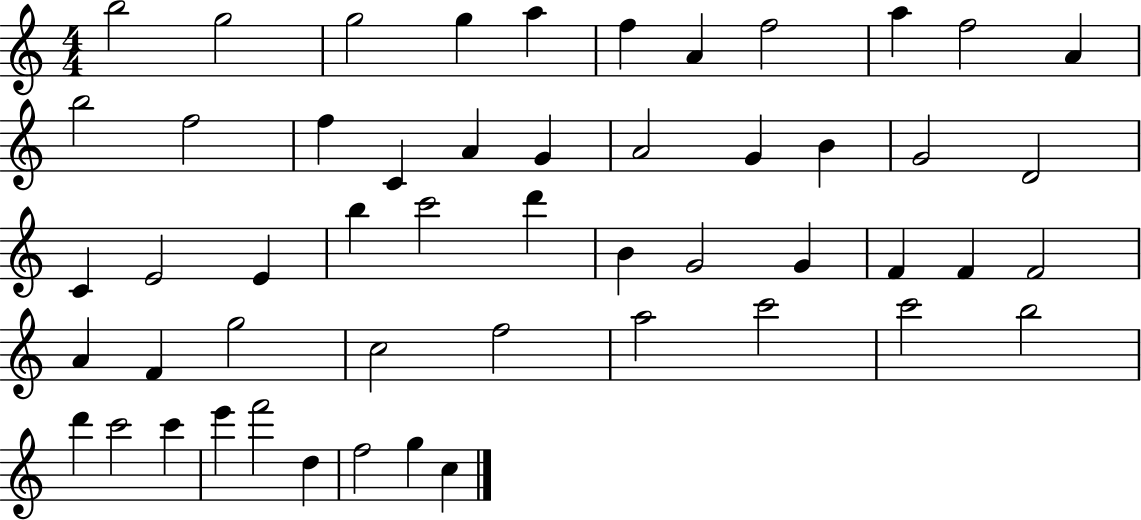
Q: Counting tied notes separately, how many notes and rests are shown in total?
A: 52